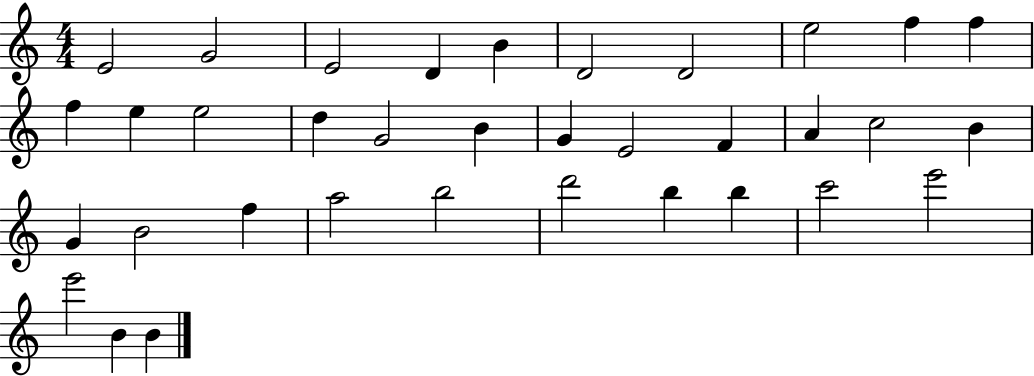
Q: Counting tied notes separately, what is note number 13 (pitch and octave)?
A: E5